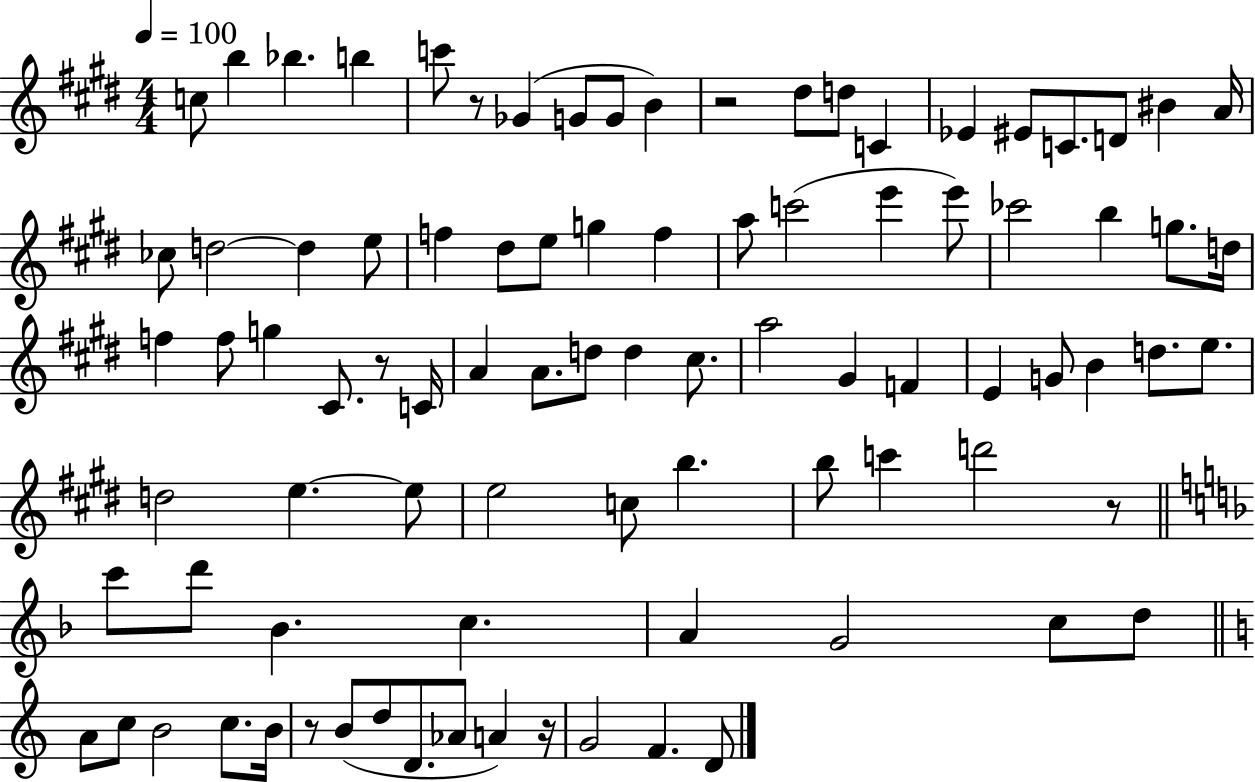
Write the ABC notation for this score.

X:1
T:
M:4/4
L:1/8
Q:1/4=100
K:E
=c b2 _b3 =b2 | =c' z (_G2 =G =G B2) | z4 d =d =C2 | _E2 ^E =C3/2 =D ^B2 A/2 |
_c =d4- =d2 e | =f2 d e =g2 =f2 | a (=c'4 e'2 e') | _c'4 b2 =g3/2 =d/2 |
=f2 =f =g2 C3/2 z =C/2 | A2 A3/2 =d =d2 c3/2 | a4 G2 =F2 | E2 =G B2 =d3/2 e3/2 |
=d4 e3- e | e4 =c b3 | b =c'2 =d'4 z ||
K:F
c' d' B3 c3 | A2 G4 c d ||
K:Am
A c B4 c3/2 B/2 | z (B d D3/2 _A =A2) z/2 | G4 F3 D |]